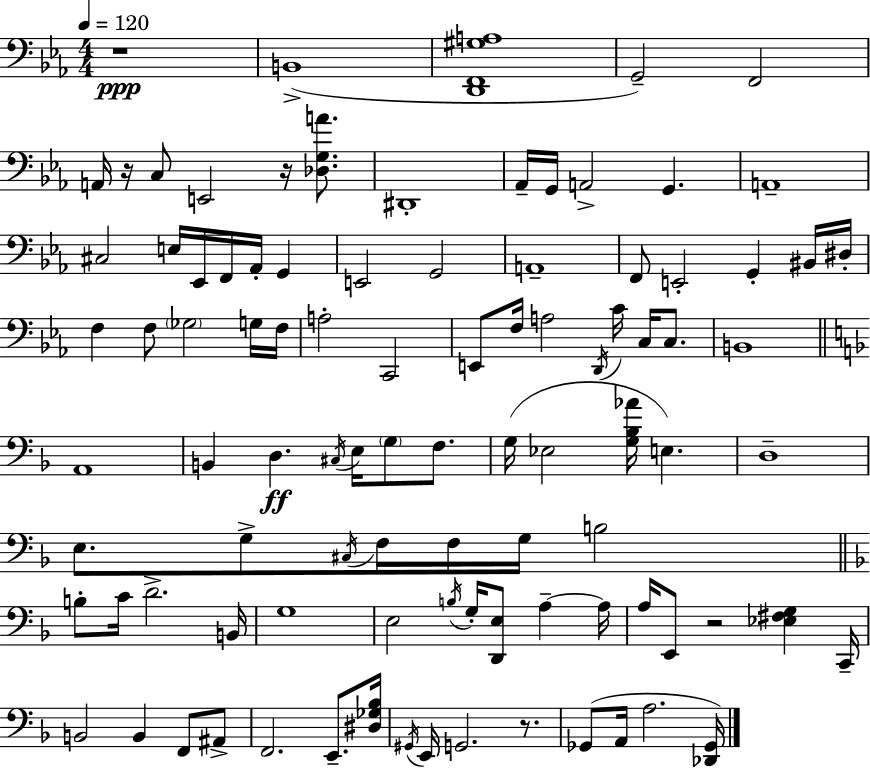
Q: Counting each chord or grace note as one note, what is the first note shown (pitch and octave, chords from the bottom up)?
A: B2